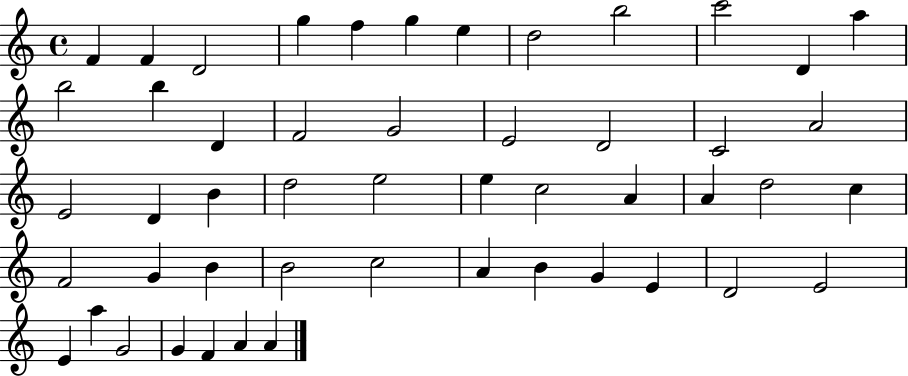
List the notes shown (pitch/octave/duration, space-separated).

F4/q F4/q D4/h G5/q F5/q G5/q E5/q D5/h B5/h C6/h D4/q A5/q B5/h B5/q D4/q F4/h G4/h E4/h D4/h C4/h A4/h E4/h D4/q B4/q D5/h E5/h E5/q C5/h A4/q A4/q D5/h C5/q F4/h G4/q B4/q B4/h C5/h A4/q B4/q G4/q E4/q D4/h E4/h E4/q A5/q G4/h G4/q F4/q A4/q A4/q